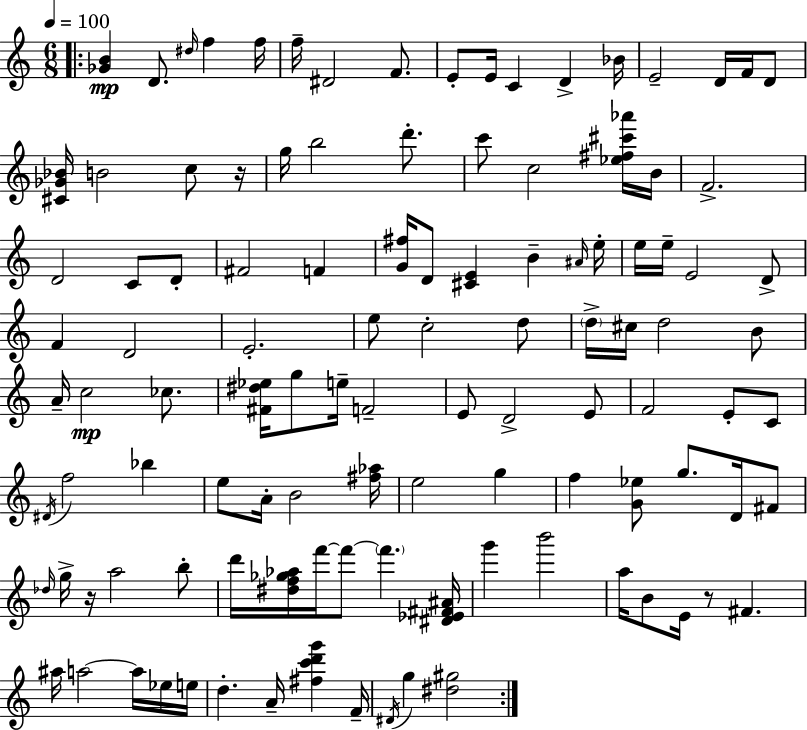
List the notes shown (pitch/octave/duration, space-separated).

[Gb4,B4]/q D4/e. {D#5/s} F5/q F5/s F5/s D#4/h F4/e. E4/e E4/s C4/q D4/q Bb4/s E4/h D4/s F4/s D4/e [C#4,Gb4,Bb4]/s B4/h C5/e R/s G5/s B5/h D6/e. C6/e C5/h [Eb5,F#5,C#6,Ab6]/s B4/s F4/h. D4/h C4/e D4/e F#4/h F4/q [G4,F#5]/s D4/e [C#4,E4]/q B4/q {A#4/s} E5/s E5/s E5/s E4/h D4/e F4/q D4/h E4/h. E5/e C5/h D5/e D5/s C#5/s D5/h B4/e A4/s C5/h Cb5/e. [F#4,D#5,Eb5]/s G5/e E5/s F4/h E4/e D4/h E4/e F4/h E4/e C4/e {D#4/s} F5/h Bb5/q E5/e A4/s B4/h [F#5,Ab5]/s E5/h G5/q F5/q [G4,Eb5]/e G5/e. D4/s F#4/e {Db5/s} G5/s R/s A5/h B5/e D6/s [D#5,F5,Gb5,Ab5]/s F6/s F6/e F6/q. [D#4,Eb4,F#4,A#4]/s G6/q B6/h A5/s B4/e E4/s R/e F#4/q. A#5/s A5/h A5/s Eb5/s E5/s D5/q. A4/s [F#5,C6,D6,G6]/q F4/s {D#4/s} G5/q [D#5,G#5]/h